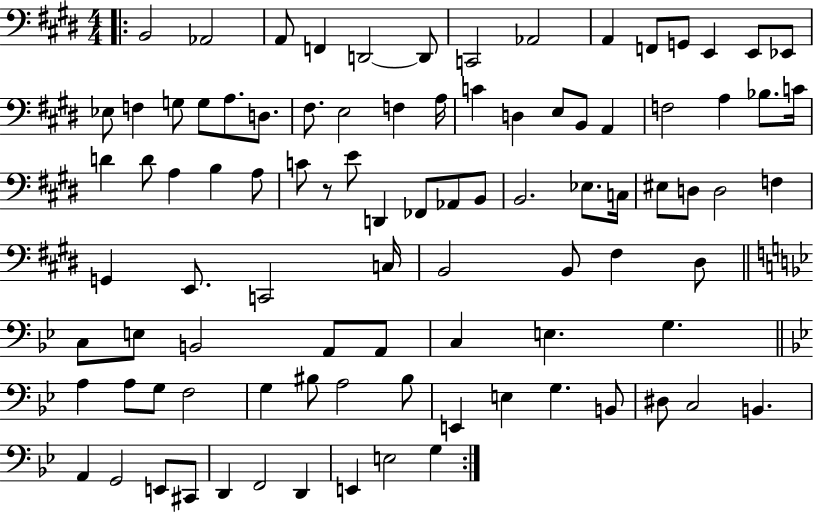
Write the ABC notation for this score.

X:1
T:
M:4/4
L:1/8
K:E clef=bass
|: B,,4 _A,,4 | A,, =F,,2 =D,,4- =D,, | =C,,4 _A,,4 | A,,2 =F,, =G,, E,,2 E,, _E,, |
_E, =F,2 =G, =G, A,3/2 =D,3/2 | F,3/2 E,4 =F,2 A,/2 | =C2 =D,2 E, B,, A,,2 | =F,4 A,2 _B,3/2 =C/2 |
=D2 =D A,2 B,2 A, | =C z E =D,,2 _F,, _A,, B,, | B,,6 _E,3/2 =C,/2 | ^E, =D, =D,4 =F,2 |
=G,,2 E,,3/2 =C,,4 =C,/2 | B,,4 B,, F,2 D, ||
K:Bb clef=bass
C, =E, =B,,4 A,, A,, | C,2 =E,3 G,3 ||
K:Bb clef=bass
A,2 A, G, F,4 | G,2 ^B, A,4 ^B, | =E,,2 =E,2 G,3 =B,, | ^D, C,4 =B,,3 |
A,,2 G,,4 =E,, ^C,, | D,,2 F,,4 D,,2 | =E,,2 =E,4 G,2 :|